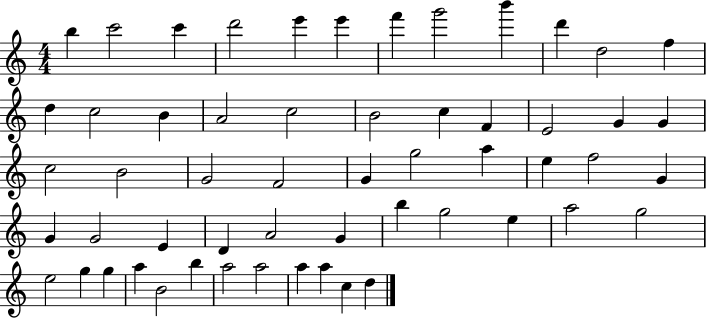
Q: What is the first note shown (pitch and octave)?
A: B5